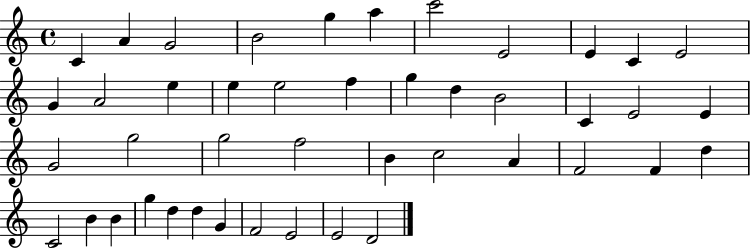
C4/q A4/q G4/h B4/h G5/q A5/q C6/h E4/h E4/q C4/q E4/h G4/q A4/h E5/q E5/q E5/h F5/q G5/q D5/q B4/h C4/q E4/h E4/q G4/h G5/h G5/h F5/h B4/q C5/h A4/q F4/h F4/q D5/q C4/h B4/q B4/q G5/q D5/q D5/q G4/q F4/h E4/h E4/h D4/h